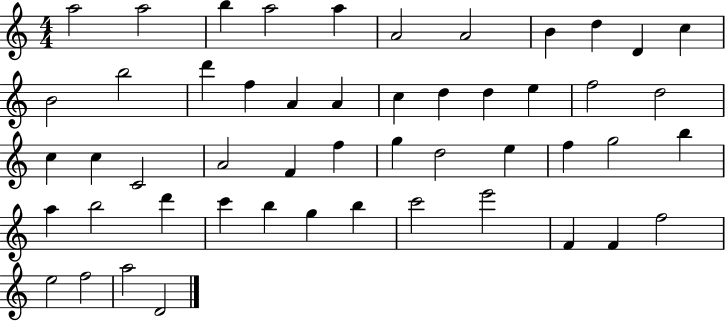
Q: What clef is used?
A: treble